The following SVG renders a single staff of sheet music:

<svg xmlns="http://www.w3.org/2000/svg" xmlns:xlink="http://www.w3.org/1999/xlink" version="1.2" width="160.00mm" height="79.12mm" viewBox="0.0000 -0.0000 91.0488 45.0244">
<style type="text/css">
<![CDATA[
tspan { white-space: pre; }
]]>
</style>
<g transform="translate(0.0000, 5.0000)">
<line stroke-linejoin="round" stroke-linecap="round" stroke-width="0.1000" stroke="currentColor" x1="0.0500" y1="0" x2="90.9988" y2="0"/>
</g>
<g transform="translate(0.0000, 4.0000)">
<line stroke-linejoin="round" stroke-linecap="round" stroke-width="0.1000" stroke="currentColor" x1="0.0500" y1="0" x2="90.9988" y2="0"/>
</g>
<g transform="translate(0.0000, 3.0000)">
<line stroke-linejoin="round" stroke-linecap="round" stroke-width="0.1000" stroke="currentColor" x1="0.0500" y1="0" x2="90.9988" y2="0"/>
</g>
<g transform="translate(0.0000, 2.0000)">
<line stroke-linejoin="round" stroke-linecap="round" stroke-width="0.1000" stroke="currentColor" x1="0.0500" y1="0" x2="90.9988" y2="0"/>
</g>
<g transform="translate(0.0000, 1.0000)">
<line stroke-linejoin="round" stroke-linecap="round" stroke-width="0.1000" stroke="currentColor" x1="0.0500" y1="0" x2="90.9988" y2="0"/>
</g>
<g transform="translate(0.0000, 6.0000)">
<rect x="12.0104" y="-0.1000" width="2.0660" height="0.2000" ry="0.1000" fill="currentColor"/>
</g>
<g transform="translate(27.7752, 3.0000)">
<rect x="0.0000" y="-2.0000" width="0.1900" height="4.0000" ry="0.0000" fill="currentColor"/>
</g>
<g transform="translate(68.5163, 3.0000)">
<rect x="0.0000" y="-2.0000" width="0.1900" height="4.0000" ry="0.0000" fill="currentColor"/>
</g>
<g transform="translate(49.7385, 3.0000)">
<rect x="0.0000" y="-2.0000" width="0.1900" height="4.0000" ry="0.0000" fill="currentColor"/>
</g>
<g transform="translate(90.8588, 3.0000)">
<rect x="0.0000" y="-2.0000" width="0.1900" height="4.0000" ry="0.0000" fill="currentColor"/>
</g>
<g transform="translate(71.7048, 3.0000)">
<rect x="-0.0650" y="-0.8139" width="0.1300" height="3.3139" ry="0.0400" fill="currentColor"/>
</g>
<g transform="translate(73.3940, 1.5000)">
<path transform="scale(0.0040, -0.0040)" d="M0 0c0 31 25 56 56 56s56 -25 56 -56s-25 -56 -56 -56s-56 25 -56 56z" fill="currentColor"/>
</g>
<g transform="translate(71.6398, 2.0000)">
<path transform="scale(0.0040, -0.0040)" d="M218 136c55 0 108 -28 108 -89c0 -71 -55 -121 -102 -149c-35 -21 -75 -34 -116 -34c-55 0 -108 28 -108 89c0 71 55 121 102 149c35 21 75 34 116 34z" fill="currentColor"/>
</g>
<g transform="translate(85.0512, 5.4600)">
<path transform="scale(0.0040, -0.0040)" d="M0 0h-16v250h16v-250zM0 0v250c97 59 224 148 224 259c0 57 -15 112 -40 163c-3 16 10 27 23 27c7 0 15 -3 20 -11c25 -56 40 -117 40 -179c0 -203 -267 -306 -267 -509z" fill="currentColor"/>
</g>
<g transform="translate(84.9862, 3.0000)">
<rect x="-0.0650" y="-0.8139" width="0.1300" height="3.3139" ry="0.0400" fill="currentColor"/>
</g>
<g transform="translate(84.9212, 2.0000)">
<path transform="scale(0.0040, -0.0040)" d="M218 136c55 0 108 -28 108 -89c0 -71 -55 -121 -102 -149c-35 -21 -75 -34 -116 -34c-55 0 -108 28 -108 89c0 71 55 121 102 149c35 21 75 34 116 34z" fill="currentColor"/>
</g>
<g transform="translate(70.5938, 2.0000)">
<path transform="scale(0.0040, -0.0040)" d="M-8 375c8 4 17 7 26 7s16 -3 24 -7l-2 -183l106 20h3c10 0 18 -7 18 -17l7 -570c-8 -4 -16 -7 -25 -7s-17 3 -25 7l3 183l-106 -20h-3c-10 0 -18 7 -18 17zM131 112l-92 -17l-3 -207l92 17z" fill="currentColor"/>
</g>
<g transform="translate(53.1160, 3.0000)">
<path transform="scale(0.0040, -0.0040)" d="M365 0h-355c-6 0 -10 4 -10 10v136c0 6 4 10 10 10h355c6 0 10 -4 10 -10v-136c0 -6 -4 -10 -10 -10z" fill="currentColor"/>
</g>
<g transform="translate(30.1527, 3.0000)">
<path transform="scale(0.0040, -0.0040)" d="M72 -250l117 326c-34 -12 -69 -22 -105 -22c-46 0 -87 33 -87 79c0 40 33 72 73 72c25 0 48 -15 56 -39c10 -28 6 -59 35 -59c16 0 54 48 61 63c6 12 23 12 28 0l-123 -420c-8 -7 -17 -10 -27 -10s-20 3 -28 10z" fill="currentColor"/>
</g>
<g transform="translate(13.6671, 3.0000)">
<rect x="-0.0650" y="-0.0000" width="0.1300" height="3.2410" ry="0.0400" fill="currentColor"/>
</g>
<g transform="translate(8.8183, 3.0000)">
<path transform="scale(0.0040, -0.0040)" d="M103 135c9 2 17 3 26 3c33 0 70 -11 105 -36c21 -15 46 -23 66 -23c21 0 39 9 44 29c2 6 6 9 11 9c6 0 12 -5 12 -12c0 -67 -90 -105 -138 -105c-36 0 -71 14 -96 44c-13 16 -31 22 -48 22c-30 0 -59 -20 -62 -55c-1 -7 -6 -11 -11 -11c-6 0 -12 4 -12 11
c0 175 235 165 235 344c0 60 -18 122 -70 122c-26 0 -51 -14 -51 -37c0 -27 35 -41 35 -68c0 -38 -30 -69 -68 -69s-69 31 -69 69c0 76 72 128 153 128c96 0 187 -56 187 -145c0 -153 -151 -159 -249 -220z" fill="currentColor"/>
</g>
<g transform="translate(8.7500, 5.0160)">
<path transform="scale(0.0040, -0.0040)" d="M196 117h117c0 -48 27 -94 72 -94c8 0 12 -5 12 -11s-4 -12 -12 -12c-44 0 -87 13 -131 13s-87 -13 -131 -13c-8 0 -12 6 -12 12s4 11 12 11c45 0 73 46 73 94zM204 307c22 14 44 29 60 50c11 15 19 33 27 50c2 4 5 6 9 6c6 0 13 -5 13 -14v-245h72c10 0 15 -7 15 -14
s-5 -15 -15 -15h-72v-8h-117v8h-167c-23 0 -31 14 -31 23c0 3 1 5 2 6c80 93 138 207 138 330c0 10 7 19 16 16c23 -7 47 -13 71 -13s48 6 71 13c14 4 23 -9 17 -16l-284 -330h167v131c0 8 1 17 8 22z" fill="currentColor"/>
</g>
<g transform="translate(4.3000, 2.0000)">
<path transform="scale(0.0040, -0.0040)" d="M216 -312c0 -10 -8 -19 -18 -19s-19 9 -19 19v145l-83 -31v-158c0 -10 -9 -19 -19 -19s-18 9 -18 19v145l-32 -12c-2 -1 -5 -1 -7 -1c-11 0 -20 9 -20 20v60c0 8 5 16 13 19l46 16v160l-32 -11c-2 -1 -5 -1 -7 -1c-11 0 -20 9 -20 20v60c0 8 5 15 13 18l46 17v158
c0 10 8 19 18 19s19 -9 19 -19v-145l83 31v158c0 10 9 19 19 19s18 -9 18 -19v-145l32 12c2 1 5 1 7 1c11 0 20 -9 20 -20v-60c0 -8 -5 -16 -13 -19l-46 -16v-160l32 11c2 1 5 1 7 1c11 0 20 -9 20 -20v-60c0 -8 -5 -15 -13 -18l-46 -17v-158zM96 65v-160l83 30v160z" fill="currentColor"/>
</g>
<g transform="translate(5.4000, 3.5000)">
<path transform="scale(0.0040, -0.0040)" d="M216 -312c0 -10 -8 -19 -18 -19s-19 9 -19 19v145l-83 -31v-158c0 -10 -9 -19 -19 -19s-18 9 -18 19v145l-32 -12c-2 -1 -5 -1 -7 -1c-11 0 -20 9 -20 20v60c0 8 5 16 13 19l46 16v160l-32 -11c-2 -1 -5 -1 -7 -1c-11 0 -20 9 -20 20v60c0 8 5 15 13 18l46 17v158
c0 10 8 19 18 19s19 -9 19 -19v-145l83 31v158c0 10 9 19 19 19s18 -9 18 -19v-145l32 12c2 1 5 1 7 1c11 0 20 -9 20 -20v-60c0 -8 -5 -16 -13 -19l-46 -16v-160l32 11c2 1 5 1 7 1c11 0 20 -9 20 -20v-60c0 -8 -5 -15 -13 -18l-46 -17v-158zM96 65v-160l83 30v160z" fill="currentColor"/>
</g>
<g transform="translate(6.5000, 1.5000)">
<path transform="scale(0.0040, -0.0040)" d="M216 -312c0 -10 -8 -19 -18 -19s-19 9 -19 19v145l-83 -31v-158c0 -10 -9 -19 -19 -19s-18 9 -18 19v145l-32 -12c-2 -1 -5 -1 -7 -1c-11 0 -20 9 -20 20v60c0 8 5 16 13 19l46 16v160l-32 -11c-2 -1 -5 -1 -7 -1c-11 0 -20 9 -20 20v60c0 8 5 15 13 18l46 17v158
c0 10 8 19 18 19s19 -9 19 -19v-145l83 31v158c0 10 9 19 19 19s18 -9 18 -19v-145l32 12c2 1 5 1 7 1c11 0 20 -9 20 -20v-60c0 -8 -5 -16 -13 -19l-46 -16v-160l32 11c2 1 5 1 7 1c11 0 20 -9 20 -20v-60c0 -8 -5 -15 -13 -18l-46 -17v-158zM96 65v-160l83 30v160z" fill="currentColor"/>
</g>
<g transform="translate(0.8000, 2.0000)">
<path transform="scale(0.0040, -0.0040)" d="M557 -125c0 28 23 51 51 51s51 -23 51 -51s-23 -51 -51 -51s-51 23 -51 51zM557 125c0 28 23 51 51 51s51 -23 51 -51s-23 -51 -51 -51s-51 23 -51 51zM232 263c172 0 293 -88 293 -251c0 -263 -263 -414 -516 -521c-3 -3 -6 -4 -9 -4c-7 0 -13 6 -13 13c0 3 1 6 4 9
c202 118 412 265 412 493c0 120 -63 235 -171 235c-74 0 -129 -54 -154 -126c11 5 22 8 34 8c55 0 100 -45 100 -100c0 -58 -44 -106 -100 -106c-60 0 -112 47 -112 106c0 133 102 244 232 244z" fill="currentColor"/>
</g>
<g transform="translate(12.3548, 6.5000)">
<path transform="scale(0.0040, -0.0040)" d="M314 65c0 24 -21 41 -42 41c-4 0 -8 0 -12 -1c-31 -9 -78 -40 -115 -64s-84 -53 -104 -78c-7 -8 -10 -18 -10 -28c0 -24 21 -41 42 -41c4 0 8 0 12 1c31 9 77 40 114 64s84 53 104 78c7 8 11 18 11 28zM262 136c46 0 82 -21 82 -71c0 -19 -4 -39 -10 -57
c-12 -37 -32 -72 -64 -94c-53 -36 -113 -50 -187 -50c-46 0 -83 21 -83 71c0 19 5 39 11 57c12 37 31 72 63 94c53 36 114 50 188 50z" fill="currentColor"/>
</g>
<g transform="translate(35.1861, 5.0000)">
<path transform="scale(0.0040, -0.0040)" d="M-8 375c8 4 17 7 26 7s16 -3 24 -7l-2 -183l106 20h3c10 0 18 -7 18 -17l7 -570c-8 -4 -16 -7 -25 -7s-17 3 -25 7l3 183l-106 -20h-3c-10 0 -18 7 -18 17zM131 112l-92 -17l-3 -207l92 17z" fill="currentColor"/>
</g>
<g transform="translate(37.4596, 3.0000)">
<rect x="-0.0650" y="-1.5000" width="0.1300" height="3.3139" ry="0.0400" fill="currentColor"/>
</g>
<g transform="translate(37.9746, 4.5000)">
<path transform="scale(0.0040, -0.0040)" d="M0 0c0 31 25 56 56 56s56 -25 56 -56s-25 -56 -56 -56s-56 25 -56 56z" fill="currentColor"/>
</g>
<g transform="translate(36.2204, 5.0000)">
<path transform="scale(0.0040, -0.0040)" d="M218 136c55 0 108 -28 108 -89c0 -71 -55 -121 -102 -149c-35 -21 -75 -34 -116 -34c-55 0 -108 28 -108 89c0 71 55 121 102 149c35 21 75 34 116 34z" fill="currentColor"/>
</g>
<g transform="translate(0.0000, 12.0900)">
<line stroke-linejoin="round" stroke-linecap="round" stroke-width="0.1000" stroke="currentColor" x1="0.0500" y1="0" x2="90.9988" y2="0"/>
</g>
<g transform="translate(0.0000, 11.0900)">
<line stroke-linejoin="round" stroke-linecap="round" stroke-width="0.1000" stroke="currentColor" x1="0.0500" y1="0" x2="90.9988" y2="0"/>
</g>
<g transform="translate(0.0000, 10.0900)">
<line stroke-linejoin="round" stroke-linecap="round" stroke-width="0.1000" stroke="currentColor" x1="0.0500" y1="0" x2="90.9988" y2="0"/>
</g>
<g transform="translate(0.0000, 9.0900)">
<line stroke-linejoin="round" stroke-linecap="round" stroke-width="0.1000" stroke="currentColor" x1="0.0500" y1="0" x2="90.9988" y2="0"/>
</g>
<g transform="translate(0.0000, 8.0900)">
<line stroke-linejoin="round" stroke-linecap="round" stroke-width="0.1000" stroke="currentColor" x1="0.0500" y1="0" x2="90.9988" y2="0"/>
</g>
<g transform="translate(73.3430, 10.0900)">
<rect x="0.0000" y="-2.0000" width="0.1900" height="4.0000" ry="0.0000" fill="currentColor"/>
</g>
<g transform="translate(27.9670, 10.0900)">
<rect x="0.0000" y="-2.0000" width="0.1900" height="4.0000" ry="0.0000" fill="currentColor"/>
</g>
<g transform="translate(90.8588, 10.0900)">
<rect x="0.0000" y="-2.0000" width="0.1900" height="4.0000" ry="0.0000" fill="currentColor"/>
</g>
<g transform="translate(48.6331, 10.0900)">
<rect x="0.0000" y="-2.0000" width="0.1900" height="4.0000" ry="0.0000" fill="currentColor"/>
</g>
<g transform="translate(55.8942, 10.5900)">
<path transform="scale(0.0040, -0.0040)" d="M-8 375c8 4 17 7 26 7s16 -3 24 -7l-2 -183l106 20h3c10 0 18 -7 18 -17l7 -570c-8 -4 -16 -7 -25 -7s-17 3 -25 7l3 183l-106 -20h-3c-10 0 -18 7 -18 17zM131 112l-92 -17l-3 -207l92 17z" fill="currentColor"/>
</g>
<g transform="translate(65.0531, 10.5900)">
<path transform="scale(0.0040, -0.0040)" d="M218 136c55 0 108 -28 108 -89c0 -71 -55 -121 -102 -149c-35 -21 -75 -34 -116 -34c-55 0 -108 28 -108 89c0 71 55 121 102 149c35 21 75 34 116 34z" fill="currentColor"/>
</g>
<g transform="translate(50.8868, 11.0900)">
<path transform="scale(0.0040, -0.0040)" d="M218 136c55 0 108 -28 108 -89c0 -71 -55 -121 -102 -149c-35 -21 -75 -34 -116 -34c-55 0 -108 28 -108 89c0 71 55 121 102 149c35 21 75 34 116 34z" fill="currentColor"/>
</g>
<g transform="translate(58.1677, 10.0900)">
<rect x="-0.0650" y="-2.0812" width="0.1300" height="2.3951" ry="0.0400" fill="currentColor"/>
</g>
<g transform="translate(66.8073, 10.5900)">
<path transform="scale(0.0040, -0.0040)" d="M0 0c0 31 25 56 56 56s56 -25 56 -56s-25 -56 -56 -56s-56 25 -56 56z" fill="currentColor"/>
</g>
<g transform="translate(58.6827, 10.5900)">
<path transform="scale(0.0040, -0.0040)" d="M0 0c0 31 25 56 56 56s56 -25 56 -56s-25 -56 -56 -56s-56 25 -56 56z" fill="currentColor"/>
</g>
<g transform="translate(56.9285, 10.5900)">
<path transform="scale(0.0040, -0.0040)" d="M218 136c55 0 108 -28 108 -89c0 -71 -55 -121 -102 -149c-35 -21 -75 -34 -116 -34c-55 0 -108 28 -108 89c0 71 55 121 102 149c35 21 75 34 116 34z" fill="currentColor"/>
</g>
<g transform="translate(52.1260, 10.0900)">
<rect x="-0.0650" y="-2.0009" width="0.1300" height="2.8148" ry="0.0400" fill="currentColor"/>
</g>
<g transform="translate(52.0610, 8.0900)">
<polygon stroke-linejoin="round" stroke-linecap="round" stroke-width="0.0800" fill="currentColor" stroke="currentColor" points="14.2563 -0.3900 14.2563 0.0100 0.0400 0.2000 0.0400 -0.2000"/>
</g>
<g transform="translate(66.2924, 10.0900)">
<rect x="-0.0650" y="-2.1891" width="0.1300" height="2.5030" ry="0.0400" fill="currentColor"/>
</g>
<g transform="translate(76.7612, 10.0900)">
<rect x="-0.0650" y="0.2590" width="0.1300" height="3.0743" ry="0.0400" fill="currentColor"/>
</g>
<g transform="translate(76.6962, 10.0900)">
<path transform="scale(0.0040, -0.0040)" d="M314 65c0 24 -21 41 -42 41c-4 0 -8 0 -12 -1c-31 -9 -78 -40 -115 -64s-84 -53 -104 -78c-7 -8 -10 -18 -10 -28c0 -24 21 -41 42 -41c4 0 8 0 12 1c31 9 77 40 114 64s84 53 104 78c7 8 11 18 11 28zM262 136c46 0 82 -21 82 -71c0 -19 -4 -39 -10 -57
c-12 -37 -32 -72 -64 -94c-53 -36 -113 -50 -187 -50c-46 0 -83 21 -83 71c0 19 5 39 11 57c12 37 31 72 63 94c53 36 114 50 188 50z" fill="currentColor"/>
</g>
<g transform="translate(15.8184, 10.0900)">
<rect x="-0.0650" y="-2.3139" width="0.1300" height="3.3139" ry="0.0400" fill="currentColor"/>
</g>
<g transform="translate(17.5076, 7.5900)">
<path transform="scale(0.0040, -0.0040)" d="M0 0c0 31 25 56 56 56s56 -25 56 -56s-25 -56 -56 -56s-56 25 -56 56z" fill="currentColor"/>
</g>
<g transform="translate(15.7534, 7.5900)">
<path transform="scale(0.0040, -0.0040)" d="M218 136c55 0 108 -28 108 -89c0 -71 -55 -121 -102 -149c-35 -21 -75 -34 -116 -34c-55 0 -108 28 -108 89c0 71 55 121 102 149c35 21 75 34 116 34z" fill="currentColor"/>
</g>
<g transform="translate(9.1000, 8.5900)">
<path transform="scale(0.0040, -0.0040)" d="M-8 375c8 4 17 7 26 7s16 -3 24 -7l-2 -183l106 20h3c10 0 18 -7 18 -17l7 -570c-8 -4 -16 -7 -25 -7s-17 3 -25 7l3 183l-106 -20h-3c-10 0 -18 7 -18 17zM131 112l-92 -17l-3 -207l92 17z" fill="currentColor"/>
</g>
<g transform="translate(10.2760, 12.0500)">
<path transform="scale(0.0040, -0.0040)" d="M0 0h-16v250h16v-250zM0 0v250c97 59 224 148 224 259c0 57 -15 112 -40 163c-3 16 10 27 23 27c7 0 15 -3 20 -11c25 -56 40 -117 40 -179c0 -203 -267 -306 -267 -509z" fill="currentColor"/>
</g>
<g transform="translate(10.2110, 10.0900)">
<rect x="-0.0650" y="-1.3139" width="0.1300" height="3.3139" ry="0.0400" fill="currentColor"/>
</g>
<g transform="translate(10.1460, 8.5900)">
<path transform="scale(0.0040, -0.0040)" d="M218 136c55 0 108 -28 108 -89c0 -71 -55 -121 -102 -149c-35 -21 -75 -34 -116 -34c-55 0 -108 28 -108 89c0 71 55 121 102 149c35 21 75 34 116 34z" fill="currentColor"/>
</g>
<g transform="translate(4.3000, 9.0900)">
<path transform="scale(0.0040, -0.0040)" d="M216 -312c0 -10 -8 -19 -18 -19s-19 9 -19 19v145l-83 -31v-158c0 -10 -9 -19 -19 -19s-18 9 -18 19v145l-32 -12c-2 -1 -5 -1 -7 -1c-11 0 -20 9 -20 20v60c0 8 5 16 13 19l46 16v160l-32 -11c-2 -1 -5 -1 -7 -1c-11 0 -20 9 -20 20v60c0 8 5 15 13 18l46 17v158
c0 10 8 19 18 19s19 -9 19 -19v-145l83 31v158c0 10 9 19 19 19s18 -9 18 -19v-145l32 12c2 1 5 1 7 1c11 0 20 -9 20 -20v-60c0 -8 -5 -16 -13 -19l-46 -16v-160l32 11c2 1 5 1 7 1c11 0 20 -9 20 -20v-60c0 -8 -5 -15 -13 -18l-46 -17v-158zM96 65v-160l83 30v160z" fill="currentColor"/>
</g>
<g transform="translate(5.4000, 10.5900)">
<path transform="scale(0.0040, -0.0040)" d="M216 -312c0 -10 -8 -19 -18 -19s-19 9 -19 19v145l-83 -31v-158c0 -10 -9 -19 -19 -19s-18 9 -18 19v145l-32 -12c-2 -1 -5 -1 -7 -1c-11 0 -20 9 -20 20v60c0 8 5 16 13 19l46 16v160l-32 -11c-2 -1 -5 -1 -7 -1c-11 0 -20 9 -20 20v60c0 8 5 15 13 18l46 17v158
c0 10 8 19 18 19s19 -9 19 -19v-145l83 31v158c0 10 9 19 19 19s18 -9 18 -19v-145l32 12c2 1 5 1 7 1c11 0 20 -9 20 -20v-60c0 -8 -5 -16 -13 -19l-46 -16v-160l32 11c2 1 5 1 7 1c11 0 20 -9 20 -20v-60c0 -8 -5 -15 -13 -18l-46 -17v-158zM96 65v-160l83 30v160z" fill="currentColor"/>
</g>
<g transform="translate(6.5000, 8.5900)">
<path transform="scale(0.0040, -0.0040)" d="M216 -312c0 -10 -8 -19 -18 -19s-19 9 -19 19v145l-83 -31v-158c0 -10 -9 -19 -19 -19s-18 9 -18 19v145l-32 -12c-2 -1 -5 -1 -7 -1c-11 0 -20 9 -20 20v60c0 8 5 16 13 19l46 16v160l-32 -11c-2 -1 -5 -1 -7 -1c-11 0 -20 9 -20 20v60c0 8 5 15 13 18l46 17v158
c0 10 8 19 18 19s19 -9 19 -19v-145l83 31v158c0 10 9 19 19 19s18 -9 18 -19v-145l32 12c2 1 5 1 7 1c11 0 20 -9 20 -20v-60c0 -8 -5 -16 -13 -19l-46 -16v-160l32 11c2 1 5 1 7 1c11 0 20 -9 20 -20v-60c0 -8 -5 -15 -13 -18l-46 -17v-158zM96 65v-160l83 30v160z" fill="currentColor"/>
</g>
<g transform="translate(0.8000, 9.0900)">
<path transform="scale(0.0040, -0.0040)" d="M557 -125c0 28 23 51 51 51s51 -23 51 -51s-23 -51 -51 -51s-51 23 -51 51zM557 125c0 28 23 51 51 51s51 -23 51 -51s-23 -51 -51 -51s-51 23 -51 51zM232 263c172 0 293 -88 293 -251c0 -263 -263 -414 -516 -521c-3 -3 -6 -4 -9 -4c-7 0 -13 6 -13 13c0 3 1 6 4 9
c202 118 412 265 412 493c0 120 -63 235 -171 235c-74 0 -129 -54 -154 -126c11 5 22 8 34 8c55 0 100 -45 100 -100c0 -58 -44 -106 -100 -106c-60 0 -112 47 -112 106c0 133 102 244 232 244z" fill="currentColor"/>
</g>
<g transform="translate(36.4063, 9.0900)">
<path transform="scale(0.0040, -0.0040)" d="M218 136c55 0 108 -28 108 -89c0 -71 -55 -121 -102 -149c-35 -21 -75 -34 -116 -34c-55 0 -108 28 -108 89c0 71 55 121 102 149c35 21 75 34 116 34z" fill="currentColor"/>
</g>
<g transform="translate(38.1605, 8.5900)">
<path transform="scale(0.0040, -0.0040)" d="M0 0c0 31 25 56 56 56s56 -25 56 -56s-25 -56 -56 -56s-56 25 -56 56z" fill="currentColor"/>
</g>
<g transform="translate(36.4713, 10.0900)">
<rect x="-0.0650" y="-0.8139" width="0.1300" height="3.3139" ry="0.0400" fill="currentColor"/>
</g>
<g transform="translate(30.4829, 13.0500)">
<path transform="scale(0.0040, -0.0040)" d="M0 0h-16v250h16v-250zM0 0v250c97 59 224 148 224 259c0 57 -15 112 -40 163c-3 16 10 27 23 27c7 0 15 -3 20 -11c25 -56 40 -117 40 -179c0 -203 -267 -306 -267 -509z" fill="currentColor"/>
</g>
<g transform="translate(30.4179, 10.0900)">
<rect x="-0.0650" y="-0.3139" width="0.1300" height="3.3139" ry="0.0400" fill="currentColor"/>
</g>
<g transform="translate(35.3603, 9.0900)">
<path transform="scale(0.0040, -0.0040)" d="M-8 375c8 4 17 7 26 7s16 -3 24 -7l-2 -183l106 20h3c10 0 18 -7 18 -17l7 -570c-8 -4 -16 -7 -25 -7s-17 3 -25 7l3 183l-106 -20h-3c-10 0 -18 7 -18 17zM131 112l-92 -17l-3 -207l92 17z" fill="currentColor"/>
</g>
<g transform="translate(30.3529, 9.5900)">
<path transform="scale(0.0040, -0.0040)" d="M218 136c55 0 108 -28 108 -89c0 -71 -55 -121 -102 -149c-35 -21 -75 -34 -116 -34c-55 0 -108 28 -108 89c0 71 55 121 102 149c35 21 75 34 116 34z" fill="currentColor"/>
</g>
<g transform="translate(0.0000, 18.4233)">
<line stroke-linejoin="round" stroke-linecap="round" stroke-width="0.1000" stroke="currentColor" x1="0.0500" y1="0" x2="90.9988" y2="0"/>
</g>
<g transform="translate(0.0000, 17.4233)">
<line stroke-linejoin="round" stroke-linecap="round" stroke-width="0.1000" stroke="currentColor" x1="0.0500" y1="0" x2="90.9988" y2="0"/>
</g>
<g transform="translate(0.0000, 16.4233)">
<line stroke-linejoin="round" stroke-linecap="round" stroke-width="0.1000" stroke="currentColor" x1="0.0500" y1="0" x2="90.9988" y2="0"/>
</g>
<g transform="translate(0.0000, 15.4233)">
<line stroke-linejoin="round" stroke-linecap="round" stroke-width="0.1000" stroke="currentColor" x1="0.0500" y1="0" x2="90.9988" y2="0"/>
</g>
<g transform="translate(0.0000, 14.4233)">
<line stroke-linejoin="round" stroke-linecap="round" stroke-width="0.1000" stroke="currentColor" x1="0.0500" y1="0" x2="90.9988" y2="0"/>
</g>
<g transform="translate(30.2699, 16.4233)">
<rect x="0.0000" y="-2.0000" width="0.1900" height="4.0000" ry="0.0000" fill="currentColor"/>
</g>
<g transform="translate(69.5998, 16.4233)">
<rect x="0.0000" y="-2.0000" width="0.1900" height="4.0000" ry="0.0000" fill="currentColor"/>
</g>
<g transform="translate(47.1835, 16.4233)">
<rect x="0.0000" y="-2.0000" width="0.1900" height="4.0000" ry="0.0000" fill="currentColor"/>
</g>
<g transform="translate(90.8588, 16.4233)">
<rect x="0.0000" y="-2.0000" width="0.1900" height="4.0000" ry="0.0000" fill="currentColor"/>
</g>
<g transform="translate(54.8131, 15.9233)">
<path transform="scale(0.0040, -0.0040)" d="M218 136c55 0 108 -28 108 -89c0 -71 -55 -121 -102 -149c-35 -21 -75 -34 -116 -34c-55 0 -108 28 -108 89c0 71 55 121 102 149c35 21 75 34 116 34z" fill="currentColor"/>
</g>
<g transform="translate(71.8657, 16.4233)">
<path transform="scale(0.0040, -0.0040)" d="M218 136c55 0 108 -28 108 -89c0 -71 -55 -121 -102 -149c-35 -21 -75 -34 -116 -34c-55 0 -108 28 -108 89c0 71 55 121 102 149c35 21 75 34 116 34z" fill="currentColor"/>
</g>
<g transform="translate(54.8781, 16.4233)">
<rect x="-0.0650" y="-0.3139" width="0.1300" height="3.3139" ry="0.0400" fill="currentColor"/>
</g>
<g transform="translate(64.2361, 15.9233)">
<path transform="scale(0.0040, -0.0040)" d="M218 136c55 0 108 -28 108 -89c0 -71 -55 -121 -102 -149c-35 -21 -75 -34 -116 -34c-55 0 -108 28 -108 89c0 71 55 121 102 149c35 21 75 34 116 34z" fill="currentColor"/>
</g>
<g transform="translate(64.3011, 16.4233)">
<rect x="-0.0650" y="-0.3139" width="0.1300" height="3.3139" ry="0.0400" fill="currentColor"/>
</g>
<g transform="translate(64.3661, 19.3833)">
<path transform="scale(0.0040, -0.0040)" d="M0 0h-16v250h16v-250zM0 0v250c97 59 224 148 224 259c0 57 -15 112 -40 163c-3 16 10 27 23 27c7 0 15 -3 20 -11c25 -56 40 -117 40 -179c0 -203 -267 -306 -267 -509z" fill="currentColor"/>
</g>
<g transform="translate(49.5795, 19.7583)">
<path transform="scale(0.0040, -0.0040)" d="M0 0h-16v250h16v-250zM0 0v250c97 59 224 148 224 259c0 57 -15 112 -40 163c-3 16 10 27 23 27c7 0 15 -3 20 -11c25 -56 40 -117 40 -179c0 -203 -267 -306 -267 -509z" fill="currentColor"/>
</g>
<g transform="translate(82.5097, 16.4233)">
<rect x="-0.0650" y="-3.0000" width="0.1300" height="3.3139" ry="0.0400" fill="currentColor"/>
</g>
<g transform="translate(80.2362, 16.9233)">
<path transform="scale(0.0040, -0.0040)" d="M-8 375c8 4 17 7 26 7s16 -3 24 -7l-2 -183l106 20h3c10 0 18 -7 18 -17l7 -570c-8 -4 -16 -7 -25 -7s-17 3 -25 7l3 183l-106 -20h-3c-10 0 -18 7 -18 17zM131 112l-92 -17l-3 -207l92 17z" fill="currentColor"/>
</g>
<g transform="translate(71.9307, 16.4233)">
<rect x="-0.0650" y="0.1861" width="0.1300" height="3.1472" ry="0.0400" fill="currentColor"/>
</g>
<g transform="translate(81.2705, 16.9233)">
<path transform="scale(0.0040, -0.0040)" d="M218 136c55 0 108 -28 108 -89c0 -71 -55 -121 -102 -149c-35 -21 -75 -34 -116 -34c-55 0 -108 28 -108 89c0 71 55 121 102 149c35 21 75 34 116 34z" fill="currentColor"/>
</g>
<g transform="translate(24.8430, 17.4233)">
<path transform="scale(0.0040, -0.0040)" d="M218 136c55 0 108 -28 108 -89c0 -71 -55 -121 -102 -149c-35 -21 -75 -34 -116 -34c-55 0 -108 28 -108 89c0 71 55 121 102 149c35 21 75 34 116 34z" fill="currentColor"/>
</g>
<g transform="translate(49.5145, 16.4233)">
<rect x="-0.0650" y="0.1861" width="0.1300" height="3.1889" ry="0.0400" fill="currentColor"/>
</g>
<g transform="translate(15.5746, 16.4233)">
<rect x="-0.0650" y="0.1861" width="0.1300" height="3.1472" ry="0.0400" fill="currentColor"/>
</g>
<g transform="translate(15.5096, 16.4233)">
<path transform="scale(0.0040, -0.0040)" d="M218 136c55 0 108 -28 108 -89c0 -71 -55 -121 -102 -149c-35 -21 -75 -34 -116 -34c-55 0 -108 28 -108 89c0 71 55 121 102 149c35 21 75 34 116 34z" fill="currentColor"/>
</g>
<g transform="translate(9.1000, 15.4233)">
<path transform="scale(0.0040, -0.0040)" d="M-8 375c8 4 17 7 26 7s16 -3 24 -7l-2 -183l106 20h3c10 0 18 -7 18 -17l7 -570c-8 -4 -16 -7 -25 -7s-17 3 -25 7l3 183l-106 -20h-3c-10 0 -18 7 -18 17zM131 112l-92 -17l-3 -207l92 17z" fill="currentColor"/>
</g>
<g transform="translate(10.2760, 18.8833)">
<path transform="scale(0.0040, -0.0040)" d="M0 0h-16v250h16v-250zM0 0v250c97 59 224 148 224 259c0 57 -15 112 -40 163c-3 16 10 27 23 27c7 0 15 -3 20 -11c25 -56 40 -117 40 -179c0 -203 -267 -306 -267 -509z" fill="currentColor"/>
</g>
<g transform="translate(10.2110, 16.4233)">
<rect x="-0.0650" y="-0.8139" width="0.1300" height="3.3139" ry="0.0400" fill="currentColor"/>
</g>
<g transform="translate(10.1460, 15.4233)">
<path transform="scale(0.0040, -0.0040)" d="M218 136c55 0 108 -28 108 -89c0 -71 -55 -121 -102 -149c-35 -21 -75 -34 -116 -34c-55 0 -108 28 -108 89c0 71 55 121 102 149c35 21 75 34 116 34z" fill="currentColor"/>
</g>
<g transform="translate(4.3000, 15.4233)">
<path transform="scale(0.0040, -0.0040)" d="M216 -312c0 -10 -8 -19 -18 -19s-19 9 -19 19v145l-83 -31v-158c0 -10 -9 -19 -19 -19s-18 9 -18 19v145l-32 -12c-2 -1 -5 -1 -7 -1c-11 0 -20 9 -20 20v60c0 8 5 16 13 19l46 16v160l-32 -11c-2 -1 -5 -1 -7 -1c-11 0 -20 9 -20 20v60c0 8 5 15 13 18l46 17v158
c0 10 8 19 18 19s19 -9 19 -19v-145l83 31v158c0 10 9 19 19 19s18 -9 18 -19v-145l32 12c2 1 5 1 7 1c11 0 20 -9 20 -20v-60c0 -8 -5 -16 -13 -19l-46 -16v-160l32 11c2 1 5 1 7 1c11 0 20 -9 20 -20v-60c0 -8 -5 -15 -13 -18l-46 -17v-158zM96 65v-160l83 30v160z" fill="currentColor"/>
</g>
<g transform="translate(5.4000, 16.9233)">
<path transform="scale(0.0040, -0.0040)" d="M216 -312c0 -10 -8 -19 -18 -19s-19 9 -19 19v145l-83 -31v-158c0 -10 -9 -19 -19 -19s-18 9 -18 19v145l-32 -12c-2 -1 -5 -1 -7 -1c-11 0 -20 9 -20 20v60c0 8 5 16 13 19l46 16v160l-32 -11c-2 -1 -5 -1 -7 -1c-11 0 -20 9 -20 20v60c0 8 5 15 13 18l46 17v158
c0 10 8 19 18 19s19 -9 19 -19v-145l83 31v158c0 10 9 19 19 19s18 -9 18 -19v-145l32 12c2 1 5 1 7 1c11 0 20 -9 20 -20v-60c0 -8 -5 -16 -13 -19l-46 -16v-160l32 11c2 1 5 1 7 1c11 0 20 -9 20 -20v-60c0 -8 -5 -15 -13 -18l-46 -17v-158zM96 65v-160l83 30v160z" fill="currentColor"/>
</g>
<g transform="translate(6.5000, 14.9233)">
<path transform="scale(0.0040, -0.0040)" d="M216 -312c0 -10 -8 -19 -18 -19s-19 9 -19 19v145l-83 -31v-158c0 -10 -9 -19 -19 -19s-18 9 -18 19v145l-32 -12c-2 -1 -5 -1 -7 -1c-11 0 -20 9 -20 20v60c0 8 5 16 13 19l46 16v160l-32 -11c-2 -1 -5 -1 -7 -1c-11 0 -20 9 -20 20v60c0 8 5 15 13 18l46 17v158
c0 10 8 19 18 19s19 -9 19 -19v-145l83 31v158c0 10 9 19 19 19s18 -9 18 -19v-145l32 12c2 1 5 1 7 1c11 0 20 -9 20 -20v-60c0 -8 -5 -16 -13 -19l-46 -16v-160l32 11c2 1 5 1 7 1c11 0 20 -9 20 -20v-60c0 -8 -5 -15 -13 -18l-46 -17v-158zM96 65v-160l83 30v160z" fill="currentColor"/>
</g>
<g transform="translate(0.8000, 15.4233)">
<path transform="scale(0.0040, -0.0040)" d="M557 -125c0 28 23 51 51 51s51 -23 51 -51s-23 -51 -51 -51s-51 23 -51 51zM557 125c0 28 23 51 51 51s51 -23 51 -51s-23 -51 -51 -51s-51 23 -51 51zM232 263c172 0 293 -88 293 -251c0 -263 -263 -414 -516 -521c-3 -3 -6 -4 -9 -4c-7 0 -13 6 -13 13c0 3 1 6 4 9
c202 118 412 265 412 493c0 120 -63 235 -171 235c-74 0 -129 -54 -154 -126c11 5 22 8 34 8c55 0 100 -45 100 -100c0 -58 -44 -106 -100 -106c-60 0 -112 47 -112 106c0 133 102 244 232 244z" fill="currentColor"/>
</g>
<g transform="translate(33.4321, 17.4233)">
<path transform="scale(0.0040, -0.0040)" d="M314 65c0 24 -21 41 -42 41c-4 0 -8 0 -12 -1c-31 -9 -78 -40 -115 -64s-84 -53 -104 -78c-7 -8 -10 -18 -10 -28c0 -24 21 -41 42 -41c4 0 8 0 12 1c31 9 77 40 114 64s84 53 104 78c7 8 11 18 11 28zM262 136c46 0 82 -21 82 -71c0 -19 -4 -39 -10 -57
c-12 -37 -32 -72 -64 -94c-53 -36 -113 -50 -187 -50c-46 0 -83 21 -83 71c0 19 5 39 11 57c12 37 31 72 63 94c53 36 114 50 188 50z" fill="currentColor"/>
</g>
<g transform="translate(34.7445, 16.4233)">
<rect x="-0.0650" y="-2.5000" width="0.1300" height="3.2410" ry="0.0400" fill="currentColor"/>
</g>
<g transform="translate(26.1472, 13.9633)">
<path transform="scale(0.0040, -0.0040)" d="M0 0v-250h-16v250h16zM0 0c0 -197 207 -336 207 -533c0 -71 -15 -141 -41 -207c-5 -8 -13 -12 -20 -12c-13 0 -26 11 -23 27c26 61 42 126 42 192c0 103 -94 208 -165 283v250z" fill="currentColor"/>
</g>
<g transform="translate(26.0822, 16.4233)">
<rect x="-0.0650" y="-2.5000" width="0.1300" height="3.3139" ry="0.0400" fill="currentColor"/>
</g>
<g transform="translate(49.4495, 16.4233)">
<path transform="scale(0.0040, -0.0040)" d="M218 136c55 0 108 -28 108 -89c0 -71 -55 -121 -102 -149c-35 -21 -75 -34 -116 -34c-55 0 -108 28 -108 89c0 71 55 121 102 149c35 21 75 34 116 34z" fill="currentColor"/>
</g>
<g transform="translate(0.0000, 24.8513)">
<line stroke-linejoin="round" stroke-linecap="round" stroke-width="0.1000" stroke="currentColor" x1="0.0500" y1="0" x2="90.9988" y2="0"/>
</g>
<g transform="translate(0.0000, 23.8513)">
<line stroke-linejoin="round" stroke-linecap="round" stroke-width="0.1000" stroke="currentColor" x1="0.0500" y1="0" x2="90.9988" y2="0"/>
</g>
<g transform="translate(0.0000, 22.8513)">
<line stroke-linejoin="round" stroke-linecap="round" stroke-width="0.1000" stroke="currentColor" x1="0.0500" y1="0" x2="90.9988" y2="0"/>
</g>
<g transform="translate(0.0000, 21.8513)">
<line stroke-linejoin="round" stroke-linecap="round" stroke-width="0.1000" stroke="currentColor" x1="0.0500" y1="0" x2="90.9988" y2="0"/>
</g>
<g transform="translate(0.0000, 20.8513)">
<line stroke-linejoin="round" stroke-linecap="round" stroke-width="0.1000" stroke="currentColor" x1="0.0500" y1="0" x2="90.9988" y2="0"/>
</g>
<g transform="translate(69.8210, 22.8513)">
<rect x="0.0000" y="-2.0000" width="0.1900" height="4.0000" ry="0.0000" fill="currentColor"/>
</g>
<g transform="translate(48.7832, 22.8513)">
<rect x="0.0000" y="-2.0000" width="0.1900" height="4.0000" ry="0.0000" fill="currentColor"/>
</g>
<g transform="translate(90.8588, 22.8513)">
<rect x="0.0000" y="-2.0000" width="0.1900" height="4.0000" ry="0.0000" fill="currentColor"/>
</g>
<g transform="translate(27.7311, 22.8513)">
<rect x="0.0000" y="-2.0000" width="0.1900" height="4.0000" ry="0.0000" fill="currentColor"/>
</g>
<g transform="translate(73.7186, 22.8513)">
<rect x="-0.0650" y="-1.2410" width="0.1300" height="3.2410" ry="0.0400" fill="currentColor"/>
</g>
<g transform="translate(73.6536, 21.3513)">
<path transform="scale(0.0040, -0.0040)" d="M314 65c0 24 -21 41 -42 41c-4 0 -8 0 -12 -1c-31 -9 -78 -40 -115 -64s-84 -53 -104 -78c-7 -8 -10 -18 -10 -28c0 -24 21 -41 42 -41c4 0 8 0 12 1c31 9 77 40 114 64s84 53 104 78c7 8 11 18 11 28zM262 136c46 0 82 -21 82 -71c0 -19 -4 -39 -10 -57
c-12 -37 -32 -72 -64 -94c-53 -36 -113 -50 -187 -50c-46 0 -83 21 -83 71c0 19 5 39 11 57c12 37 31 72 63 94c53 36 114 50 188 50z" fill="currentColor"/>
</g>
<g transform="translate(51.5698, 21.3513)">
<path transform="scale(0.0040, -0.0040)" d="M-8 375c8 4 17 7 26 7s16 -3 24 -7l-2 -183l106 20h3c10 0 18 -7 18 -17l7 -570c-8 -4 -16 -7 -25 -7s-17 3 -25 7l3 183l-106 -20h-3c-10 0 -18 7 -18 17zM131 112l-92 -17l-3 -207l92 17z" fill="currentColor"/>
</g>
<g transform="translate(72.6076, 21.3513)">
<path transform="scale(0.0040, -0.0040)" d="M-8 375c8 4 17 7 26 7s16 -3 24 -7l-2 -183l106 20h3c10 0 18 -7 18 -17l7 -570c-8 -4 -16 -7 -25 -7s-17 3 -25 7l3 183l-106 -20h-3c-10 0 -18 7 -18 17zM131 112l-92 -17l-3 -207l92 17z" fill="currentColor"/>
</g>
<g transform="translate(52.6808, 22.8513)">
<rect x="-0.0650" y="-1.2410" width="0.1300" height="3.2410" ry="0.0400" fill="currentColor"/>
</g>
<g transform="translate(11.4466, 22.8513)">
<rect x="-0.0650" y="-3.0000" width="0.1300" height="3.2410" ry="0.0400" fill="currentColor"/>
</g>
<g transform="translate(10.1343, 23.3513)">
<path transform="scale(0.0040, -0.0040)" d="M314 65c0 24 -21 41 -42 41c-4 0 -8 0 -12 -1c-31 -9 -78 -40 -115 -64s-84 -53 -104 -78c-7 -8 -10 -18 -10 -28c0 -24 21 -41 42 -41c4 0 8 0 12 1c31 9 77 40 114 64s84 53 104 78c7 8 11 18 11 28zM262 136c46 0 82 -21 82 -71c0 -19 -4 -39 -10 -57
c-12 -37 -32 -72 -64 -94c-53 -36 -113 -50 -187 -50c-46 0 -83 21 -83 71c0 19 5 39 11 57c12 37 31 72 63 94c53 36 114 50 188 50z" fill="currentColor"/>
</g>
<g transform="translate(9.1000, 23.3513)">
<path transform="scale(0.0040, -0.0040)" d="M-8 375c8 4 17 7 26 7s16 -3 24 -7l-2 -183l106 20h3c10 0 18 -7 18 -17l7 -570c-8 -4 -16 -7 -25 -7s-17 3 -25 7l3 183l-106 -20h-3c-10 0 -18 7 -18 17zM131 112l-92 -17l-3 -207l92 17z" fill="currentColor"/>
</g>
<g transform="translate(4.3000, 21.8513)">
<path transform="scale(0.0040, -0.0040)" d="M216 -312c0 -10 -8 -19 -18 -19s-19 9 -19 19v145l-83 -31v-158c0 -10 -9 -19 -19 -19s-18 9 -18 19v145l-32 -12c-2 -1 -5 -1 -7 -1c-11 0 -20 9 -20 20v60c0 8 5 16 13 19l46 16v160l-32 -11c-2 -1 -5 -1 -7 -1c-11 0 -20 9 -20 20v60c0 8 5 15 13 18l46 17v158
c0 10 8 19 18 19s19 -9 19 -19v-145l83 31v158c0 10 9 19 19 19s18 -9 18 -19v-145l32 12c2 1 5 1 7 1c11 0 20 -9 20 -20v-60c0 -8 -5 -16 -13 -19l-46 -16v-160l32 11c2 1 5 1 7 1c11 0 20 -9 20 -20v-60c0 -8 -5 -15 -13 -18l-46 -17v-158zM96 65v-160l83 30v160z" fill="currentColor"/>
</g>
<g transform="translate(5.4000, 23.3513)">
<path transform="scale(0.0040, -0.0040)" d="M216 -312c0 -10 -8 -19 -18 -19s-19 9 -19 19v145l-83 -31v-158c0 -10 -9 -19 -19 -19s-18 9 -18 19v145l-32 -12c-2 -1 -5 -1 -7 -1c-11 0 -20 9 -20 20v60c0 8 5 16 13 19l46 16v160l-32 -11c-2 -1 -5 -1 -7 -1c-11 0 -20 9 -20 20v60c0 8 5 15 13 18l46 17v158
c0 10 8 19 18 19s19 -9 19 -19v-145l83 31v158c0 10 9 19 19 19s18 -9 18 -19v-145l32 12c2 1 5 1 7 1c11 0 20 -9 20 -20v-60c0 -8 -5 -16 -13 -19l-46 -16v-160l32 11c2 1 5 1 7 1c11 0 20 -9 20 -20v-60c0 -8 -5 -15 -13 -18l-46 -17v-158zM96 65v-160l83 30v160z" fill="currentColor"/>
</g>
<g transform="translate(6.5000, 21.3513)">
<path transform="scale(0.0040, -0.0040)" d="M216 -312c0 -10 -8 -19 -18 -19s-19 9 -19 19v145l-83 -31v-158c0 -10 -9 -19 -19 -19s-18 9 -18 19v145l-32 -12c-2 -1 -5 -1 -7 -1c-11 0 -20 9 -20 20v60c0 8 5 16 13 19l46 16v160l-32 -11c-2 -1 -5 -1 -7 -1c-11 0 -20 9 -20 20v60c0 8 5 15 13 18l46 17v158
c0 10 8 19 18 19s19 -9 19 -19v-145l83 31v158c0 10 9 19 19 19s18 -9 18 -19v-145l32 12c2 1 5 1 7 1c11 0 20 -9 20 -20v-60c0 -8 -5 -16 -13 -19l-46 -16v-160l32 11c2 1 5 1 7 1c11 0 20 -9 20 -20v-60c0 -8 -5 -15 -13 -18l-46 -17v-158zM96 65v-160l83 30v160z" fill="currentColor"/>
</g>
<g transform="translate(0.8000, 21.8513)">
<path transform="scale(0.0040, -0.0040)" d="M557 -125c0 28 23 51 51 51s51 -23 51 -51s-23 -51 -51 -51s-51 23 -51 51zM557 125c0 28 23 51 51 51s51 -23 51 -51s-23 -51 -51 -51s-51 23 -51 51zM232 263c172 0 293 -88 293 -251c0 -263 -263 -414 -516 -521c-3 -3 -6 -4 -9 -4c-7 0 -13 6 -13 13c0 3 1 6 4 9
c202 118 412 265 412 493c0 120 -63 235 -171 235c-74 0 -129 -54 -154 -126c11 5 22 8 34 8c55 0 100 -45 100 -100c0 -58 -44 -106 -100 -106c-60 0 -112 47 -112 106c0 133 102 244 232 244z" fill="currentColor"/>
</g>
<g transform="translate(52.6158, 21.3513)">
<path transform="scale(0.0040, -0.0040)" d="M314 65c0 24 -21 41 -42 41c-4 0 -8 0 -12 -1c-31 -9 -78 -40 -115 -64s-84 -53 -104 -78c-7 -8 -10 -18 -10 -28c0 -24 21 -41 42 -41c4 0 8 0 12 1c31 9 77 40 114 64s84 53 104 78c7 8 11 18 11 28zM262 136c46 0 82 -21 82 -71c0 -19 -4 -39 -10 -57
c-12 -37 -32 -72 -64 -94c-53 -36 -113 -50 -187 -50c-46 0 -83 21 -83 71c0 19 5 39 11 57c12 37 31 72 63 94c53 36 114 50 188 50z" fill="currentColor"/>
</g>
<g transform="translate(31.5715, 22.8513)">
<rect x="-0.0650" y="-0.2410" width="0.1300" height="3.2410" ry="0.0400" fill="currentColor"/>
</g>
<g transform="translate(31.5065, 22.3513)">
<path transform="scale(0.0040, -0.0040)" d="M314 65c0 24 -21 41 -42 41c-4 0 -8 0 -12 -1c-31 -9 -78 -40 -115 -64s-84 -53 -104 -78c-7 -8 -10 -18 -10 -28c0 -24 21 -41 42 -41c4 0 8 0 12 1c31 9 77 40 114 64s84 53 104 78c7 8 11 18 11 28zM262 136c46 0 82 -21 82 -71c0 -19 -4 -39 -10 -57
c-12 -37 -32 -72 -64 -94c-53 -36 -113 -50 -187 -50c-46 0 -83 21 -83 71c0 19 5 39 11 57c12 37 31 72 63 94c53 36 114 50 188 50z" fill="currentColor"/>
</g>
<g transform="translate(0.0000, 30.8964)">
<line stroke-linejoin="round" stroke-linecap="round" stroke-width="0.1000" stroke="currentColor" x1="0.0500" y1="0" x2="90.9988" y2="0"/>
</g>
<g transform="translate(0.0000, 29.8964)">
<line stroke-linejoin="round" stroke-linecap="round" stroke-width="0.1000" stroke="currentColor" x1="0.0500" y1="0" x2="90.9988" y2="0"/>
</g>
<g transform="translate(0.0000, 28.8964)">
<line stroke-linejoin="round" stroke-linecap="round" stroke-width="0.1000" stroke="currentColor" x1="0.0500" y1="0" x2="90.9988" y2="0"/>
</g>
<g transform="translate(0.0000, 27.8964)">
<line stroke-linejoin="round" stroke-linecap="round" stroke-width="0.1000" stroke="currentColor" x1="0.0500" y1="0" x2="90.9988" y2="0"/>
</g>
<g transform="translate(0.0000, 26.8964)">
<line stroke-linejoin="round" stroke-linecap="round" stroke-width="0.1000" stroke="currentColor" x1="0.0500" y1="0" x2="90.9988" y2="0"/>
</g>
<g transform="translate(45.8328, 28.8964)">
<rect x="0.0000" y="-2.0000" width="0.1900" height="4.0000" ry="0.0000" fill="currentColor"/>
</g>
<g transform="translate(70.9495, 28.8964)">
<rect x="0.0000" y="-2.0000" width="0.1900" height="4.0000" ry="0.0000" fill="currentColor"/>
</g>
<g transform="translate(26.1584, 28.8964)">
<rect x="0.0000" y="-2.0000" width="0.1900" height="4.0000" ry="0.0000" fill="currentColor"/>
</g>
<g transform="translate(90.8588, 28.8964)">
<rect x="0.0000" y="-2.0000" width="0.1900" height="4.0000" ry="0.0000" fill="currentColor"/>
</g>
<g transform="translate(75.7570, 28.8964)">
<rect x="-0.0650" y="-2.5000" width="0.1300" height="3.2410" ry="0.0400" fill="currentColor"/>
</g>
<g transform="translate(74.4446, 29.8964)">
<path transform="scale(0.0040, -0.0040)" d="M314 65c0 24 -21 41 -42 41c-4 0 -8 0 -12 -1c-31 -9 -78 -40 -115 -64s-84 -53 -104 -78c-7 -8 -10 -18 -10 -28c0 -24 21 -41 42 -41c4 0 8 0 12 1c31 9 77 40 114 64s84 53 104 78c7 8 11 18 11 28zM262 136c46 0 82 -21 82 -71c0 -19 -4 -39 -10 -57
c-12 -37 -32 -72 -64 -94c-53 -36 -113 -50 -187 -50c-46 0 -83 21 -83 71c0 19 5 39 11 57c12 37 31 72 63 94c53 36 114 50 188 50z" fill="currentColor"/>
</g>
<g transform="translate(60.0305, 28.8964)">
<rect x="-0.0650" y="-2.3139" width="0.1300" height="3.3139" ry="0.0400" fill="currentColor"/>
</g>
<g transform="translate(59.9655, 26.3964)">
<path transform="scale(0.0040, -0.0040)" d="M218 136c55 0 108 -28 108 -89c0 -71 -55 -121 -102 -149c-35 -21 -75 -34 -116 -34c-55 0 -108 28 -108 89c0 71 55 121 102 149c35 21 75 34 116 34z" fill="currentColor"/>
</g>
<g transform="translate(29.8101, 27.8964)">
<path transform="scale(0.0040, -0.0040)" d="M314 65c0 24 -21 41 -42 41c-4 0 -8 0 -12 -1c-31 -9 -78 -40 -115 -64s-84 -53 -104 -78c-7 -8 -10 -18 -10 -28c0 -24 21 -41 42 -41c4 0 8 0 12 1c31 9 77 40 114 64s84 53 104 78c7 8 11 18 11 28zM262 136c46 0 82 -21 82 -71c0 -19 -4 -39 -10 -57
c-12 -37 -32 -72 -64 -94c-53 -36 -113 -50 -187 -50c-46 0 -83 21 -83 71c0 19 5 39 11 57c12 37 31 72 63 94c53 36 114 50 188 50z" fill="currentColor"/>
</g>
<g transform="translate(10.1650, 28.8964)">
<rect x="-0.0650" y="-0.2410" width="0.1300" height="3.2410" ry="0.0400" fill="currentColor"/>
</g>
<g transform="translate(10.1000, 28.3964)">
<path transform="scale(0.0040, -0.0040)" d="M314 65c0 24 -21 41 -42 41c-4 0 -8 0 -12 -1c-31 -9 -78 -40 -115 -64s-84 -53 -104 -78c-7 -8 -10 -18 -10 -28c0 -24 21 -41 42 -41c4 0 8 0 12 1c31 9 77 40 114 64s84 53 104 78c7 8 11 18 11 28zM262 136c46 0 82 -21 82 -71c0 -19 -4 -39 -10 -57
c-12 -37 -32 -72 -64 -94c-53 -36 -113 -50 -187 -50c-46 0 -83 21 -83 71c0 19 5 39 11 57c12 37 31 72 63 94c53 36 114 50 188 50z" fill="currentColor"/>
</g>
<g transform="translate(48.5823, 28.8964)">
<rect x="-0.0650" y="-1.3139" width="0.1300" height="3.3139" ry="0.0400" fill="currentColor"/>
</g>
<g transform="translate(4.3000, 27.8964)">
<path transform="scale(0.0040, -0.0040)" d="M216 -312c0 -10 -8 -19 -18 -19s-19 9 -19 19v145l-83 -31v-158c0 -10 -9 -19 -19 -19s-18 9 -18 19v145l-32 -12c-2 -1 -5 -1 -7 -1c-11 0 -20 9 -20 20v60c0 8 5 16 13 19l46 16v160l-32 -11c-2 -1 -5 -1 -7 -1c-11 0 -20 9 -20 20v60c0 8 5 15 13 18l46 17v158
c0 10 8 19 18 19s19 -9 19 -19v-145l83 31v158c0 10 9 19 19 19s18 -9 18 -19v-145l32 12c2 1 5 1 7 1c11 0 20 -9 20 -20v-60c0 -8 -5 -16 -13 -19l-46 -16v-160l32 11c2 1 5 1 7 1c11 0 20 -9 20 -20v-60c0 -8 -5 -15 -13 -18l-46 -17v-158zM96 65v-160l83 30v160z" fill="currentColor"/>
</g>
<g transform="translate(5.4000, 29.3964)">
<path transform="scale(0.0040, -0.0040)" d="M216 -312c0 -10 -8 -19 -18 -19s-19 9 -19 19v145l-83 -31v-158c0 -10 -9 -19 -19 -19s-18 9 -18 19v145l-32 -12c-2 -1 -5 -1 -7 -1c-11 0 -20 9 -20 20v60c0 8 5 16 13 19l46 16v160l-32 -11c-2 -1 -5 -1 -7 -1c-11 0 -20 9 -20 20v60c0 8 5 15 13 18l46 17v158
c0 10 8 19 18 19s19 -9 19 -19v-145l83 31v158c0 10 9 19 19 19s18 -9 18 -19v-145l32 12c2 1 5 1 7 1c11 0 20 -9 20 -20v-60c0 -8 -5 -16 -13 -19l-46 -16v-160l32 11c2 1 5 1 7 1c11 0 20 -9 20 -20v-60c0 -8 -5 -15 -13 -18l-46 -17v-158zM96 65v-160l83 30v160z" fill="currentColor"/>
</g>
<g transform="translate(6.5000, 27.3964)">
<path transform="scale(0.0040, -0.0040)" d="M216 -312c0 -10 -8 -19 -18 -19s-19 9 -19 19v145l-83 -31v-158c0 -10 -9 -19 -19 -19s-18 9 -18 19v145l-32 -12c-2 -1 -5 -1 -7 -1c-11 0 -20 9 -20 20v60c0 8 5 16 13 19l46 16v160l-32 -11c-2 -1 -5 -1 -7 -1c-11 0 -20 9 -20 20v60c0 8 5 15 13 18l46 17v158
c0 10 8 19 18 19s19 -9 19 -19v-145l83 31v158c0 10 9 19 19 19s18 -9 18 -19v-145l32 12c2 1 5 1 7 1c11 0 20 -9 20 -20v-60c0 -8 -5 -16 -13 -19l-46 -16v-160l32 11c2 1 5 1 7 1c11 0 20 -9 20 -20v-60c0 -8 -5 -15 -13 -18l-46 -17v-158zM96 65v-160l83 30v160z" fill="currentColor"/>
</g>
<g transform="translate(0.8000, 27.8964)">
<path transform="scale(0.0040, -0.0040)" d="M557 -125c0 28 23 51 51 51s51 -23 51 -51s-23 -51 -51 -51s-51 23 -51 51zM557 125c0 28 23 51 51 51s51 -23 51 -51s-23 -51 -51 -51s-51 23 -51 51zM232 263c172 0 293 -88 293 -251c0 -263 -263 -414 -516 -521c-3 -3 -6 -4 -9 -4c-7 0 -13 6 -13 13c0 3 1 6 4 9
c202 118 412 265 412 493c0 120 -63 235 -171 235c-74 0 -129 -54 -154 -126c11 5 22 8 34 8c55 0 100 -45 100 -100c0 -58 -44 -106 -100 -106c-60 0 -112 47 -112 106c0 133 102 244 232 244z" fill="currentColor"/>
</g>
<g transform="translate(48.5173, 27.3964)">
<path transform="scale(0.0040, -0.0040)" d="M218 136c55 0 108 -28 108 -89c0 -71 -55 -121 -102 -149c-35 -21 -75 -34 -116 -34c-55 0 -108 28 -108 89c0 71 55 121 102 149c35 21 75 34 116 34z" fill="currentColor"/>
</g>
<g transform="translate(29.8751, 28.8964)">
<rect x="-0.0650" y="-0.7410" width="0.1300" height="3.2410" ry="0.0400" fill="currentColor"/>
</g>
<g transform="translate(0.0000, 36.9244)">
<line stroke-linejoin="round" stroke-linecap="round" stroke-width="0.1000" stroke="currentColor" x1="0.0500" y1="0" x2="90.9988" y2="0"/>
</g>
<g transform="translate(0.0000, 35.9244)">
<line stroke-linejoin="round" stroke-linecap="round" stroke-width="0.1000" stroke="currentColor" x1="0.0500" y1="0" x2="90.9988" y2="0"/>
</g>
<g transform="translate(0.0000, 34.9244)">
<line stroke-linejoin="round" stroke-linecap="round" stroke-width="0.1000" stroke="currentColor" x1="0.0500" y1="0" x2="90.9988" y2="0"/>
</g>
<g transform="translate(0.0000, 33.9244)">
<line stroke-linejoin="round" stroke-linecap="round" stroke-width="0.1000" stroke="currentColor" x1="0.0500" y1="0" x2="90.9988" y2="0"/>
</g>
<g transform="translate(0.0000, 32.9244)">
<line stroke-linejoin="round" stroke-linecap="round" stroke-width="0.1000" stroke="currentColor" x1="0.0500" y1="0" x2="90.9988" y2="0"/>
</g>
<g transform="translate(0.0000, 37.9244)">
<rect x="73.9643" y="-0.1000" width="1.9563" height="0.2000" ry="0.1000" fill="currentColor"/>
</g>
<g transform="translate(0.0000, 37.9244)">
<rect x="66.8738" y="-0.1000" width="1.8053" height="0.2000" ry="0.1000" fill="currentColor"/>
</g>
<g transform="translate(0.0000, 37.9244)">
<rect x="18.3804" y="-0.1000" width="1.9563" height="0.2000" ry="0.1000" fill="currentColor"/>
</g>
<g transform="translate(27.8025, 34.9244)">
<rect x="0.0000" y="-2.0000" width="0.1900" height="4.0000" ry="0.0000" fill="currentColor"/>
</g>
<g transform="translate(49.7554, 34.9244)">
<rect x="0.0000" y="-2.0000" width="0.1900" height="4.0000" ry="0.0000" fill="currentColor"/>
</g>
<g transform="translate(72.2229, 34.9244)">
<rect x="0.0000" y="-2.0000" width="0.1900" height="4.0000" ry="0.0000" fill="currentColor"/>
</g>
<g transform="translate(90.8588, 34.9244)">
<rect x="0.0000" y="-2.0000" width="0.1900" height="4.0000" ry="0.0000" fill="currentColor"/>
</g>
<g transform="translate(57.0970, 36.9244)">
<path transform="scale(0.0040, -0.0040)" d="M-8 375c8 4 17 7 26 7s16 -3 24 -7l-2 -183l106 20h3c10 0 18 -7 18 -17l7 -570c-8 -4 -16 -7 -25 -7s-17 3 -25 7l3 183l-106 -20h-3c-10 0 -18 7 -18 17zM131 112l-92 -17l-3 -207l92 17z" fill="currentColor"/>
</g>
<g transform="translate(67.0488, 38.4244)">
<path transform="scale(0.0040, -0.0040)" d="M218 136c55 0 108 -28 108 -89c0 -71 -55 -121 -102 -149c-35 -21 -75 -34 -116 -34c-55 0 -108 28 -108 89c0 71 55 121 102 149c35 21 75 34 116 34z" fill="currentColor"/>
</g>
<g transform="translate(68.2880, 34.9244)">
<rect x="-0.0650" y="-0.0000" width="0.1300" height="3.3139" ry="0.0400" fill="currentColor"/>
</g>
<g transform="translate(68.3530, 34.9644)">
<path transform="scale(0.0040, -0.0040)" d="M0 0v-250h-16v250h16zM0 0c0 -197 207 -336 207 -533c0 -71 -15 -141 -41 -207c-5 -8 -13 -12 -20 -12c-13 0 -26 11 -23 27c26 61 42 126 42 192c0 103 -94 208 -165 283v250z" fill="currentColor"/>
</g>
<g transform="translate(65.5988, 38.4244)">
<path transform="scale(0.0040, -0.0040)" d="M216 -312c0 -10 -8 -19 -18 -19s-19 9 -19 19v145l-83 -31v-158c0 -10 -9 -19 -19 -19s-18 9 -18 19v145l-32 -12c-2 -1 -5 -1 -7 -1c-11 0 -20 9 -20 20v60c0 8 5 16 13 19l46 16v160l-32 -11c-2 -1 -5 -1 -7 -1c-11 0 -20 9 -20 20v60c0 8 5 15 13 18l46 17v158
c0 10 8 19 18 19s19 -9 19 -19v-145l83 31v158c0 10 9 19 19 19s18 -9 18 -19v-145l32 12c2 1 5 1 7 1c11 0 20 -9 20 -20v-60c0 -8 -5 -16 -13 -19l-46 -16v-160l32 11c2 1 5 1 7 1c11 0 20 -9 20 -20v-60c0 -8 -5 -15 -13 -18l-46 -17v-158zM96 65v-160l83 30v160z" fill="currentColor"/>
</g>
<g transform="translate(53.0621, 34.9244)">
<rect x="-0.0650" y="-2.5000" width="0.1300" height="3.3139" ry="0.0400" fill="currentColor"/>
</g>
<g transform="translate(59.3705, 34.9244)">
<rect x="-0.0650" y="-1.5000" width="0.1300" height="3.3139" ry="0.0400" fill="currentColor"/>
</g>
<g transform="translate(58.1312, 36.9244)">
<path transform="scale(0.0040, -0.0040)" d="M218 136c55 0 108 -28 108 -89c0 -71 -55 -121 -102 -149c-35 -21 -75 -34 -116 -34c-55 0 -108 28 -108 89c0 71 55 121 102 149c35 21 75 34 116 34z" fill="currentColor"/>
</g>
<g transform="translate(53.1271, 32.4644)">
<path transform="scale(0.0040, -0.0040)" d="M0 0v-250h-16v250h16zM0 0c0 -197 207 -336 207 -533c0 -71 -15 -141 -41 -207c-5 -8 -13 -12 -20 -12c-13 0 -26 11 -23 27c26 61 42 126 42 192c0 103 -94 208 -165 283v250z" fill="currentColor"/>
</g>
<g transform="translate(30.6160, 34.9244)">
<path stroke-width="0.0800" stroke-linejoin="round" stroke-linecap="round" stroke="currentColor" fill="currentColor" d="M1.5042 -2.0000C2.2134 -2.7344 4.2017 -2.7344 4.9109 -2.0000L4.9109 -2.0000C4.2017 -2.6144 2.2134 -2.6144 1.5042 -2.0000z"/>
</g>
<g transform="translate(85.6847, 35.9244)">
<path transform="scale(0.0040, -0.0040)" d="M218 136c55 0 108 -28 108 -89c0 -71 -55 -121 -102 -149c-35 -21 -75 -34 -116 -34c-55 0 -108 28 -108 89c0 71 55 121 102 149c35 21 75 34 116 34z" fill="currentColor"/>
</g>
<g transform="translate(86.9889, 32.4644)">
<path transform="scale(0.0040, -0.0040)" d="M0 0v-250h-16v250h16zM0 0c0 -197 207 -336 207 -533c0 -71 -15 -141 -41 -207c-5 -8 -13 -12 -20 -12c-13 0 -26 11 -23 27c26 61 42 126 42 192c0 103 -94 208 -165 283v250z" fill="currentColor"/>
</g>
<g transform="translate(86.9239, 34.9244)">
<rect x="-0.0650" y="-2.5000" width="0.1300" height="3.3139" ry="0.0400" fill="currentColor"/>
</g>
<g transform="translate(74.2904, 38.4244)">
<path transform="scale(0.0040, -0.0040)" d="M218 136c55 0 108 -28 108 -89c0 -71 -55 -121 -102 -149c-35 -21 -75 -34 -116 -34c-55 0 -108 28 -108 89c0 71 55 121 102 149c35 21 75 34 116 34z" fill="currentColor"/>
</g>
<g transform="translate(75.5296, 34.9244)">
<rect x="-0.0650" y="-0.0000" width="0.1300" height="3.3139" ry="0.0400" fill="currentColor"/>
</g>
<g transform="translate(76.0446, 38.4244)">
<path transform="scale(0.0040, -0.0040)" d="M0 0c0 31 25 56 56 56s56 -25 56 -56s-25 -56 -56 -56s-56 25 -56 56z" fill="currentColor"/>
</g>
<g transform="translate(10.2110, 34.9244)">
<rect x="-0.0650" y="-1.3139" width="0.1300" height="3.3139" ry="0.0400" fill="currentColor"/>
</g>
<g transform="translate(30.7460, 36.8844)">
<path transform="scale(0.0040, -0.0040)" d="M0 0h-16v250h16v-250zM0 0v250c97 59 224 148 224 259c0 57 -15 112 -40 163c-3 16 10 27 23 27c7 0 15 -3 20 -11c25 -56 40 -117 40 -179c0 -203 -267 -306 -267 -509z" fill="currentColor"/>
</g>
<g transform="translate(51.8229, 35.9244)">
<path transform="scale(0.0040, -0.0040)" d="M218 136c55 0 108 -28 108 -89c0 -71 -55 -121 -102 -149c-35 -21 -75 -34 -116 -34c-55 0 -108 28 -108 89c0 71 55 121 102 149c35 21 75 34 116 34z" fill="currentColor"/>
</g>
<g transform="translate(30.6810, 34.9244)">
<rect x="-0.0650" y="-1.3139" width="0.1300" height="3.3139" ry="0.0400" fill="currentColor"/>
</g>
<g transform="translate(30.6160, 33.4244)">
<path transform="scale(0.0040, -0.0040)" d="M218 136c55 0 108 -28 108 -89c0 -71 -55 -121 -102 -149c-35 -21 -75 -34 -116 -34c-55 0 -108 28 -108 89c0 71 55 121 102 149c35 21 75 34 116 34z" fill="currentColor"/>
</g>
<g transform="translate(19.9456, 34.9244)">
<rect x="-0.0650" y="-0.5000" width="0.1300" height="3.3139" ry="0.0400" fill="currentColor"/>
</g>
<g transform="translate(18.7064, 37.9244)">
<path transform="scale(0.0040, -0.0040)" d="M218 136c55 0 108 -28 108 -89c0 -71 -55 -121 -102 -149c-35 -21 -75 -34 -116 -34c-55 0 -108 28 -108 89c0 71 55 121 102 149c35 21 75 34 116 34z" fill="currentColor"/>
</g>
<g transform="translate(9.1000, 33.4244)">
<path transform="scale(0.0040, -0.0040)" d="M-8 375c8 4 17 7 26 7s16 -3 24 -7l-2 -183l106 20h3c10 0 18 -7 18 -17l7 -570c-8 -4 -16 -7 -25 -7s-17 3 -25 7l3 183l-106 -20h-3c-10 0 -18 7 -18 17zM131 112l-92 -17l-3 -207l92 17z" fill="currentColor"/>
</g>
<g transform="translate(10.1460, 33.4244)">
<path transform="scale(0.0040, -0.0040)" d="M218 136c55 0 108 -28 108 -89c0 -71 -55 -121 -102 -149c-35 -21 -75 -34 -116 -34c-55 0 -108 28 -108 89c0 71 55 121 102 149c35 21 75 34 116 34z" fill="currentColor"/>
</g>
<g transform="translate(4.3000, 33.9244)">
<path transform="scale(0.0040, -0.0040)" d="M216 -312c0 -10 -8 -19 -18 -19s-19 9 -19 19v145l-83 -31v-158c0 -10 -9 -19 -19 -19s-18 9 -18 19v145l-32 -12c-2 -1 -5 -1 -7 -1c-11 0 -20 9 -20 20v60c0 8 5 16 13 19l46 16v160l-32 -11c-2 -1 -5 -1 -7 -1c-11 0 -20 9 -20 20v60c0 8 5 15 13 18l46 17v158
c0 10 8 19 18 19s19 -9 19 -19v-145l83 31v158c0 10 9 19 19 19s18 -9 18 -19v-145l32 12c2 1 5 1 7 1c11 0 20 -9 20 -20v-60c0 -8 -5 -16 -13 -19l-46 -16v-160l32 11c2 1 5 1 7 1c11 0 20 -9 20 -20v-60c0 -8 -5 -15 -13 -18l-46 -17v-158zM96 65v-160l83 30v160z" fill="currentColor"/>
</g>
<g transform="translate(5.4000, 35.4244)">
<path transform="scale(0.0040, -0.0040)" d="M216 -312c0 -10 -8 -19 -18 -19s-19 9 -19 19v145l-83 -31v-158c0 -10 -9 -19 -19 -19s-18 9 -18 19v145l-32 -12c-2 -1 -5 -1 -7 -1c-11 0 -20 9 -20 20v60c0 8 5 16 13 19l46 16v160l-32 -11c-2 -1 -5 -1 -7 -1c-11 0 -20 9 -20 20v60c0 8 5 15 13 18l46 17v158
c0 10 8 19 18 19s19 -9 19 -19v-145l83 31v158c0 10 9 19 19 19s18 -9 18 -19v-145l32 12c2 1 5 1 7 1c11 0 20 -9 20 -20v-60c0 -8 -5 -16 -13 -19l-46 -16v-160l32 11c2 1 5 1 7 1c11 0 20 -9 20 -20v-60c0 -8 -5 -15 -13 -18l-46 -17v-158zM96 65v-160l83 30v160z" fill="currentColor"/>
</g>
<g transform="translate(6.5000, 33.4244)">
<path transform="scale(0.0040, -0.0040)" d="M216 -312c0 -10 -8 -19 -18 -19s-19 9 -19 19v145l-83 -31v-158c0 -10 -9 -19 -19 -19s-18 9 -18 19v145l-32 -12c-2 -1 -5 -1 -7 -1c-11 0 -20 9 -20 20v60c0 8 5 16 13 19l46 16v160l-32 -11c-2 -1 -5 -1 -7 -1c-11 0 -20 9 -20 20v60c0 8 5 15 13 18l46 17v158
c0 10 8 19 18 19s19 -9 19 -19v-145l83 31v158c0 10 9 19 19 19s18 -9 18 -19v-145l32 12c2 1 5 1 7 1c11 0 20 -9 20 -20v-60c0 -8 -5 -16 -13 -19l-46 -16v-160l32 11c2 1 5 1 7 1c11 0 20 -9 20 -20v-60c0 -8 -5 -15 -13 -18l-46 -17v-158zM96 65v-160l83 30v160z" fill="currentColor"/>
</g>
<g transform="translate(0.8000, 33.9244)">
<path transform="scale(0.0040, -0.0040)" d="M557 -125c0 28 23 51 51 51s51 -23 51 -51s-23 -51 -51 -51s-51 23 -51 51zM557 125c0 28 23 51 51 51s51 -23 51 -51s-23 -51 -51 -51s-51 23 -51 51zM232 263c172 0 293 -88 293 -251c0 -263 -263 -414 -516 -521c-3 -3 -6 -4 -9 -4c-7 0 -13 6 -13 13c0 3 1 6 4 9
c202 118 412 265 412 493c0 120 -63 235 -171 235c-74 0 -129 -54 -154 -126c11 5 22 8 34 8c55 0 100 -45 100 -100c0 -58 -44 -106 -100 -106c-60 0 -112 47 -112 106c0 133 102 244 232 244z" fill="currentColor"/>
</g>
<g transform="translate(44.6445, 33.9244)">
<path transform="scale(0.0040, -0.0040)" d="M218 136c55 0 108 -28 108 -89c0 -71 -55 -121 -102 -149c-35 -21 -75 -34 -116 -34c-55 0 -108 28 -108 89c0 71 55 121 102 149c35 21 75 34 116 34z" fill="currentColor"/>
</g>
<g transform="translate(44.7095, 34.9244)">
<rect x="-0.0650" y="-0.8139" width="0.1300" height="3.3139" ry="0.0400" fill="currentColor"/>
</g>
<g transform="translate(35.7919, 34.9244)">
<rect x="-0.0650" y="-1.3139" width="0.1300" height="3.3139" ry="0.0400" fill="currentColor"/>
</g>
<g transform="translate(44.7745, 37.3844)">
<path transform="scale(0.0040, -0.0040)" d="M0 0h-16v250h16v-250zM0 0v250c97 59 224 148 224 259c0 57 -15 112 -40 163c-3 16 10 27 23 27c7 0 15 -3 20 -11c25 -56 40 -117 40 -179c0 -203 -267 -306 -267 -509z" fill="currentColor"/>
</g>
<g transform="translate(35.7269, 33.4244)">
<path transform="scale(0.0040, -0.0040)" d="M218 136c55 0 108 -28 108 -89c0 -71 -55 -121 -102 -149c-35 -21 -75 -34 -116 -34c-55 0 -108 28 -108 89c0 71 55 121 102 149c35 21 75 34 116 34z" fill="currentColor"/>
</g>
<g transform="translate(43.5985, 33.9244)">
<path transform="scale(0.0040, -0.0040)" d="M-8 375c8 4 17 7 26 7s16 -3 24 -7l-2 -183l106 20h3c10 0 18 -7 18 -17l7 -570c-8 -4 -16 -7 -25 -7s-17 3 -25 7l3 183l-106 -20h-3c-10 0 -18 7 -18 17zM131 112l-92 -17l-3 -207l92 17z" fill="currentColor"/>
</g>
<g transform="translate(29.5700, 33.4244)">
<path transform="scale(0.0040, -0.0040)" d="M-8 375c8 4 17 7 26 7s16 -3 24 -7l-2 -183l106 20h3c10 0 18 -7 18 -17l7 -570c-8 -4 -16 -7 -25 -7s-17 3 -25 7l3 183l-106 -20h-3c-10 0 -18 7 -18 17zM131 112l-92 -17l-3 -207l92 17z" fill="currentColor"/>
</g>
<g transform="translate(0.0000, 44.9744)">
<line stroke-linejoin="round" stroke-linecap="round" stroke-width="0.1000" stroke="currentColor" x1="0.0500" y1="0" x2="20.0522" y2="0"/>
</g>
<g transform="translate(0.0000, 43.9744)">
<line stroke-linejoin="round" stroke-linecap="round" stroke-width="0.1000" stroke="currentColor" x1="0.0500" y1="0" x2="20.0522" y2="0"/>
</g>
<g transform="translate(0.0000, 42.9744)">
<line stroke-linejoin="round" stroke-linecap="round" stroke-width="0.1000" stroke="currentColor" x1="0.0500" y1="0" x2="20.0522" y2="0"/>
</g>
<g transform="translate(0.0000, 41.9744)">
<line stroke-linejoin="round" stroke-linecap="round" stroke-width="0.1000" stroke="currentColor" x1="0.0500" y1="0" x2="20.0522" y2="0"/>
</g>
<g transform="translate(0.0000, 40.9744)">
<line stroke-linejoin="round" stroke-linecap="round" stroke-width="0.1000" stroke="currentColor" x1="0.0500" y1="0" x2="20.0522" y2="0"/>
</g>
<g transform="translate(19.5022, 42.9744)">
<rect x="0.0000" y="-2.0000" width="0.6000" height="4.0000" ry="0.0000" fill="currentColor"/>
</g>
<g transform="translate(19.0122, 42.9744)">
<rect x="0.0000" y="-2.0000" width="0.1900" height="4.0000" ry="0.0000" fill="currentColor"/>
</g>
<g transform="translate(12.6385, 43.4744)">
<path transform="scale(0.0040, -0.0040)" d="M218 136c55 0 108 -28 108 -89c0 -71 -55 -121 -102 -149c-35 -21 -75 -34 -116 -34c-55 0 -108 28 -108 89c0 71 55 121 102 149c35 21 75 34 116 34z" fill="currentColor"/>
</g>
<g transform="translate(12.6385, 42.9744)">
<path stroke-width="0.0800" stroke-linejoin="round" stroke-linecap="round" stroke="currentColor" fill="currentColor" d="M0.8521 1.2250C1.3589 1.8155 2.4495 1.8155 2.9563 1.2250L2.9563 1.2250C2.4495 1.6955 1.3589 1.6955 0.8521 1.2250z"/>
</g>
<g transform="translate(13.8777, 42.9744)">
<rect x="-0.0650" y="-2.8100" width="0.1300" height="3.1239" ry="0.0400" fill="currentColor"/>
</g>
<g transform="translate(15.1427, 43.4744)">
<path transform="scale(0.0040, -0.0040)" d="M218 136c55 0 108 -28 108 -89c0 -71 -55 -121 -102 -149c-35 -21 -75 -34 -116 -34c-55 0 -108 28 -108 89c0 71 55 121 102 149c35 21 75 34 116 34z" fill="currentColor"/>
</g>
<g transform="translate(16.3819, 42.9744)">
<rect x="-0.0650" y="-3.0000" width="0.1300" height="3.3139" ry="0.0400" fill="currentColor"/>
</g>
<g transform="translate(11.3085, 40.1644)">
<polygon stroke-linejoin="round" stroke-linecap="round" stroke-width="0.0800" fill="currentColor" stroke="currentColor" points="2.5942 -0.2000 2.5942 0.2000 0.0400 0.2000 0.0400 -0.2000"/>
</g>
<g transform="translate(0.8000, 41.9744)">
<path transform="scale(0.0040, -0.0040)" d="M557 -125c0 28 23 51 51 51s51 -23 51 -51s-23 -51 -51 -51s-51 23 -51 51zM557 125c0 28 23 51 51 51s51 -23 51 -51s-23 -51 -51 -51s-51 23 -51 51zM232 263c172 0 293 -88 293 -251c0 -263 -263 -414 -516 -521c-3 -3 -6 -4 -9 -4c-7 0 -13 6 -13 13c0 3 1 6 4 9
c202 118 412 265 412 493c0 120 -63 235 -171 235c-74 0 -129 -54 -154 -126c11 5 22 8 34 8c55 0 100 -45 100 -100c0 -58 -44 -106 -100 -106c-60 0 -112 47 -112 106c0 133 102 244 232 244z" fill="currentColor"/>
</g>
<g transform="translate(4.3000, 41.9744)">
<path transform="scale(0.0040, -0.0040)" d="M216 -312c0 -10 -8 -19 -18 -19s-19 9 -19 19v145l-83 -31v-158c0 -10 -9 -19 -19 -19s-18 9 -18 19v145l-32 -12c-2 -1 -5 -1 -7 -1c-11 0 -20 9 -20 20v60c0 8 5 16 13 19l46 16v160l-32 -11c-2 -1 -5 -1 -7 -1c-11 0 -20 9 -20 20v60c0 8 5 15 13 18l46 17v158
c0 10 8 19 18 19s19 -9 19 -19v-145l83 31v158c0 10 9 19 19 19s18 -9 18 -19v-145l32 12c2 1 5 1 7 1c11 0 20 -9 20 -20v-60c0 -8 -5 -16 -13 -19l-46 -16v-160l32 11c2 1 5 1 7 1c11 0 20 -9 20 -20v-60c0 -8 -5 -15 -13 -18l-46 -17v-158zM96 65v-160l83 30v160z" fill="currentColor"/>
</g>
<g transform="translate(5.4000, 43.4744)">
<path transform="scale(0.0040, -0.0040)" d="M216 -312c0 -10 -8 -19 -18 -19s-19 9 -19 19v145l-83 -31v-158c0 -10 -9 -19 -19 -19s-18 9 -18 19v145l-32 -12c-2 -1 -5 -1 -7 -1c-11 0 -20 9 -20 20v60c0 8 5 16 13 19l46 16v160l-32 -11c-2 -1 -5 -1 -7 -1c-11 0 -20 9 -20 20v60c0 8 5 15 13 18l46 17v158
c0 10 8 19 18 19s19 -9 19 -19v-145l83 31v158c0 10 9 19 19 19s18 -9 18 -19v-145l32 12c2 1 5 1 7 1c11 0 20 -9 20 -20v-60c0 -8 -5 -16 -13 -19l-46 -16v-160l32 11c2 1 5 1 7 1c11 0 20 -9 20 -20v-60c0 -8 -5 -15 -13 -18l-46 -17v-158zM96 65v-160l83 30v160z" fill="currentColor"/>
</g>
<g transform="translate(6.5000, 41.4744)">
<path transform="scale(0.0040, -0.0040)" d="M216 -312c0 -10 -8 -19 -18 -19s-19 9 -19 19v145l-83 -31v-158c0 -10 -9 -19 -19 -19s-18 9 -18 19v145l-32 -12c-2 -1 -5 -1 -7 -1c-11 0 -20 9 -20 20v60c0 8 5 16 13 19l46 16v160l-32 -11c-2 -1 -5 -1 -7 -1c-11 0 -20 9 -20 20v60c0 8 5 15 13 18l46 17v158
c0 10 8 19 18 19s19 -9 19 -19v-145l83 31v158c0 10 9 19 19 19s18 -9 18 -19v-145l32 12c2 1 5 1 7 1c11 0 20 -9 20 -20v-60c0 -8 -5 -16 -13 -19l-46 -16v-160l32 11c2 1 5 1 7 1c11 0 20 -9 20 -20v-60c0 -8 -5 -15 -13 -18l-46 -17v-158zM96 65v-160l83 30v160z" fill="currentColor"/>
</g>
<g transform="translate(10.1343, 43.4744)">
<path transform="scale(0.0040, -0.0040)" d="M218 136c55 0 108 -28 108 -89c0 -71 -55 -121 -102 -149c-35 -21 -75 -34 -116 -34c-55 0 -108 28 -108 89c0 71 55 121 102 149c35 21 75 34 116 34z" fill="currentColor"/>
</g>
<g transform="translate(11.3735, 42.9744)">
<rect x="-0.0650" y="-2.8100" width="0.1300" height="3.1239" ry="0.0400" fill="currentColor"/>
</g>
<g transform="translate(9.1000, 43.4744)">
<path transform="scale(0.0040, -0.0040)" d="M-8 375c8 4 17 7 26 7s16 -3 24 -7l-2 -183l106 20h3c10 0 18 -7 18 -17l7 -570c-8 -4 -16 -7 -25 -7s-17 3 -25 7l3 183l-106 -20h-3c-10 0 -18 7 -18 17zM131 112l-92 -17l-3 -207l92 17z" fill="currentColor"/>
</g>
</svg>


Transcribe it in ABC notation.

X:1
T:
M:2/4
L:1/8
K:A clef=bass
D,,4 | z =G,,3 | z4 | =F,3 =F, |
=G, B,3 | E, =F,3 | B,, =C,3/2 =C,3/2 | D,4 |
=F, D,2 B,, | B,,4 | D, E,2 E, | D,2 =C,2 |
=C,4 | E,4 | =G,4 | =G,4 |
E,4 | F,4 | G,2 B,2 | B,,4 |
=G,2 E,,2 | =G,- =G,2 =F, | B,, =G,,2 ^D,, | D,,3 B,, |
=C, =C,- =C,2 |]